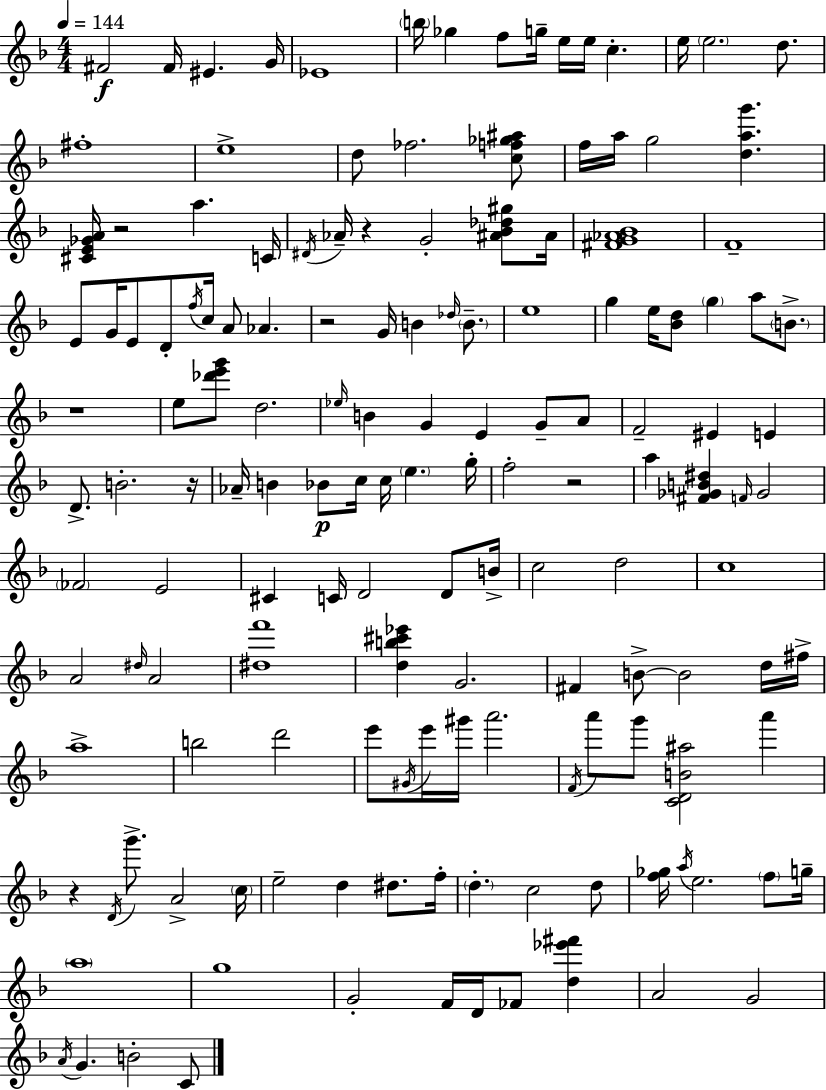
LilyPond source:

{
  \clef treble
  \numericTimeSignature
  \time 4/4
  \key d \minor
  \tempo 4 = 144
  fis'2\f fis'16 eis'4. g'16 | ees'1 | \parenthesize b''16 ges''4 f''8 g''16-- e''16 e''16 c''4.-. | e''16 \parenthesize e''2. d''8. | \break fis''1-. | e''1-> | d''8 fes''2. <c'' f'' ges'' ais''>8 | f''16 a''16 g''2 <d'' a'' g'''>4. | \break <cis' e' ges' a'>16 r2 a''4. c'16 | \acciaccatura { dis'16 } aes'16-- r4 g'2-. <ais' bes' des'' gis''>8 ais'16 | <fis' g' aes' bes'>1 | f'1-- | \break e'8 g'16 e'8 d'8-. \acciaccatura { f''16 } c''16 a'8 aes'4. | r2 g'16 b'4 \grace { des''16 } \parenthesize b'8.-- | e''1 | g''4 e''16 <bes' d''>8 \parenthesize g''4 a''8 \parenthesize b'8.-> | \break r1 | e''8 <des''' e''' g'''>8 d''2. | \grace { ees''16 } b'4 g'4 e'4 g'8-- a'8 | f'2-- eis'4 e'4 | \break d'8.-> b'2.-. r16 | aes'16-- b'4 bes'8\p c''16 c''16 \parenthesize e''4. g''16-. | f''2-. r2 | a''4 <fis' ges' b' dis''>4 \grace { f'16 } ges'2 | \break \parenthesize fes'2 e'2 | cis'4 c'16 d'2 d'8 b'16-> | c''2 d''2 | c''1 | \break a'2 \grace { dis''16 } a'2 | <dis'' f'''>1 | <d'' b'' cis''' ees'''>4 g'2. | fis'4 b'8->~ b'2 d''16 fis''16-> | \break a''1-> | b''2 d'''2 | e'''8 \acciaccatura { gis'16 } e'''16 gis'''16 a'''2. | \acciaccatura { f'16 } a'''8 g'''8 <c' d' b' ais''>2 a'''4 | \break r4 \acciaccatura { d'16 } g'''8.-> a'2-> \parenthesize c''16 | e''2-- d''4 dis''8. f''16-. | \parenthesize d''4.-. c''2 d''8 | <f'' ges''>16 \acciaccatura { a''16 } e''2. \parenthesize f''8 g''16-- | \break \parenthesize a''1 | g''1 | g'2-. f'16 d'16 fes'8 <d'' ees''' fis'''>4 | a'2 g'2 | \break \acciaccatura { a'16 } g'4. b'2-. c'8 | \bar "|."
}